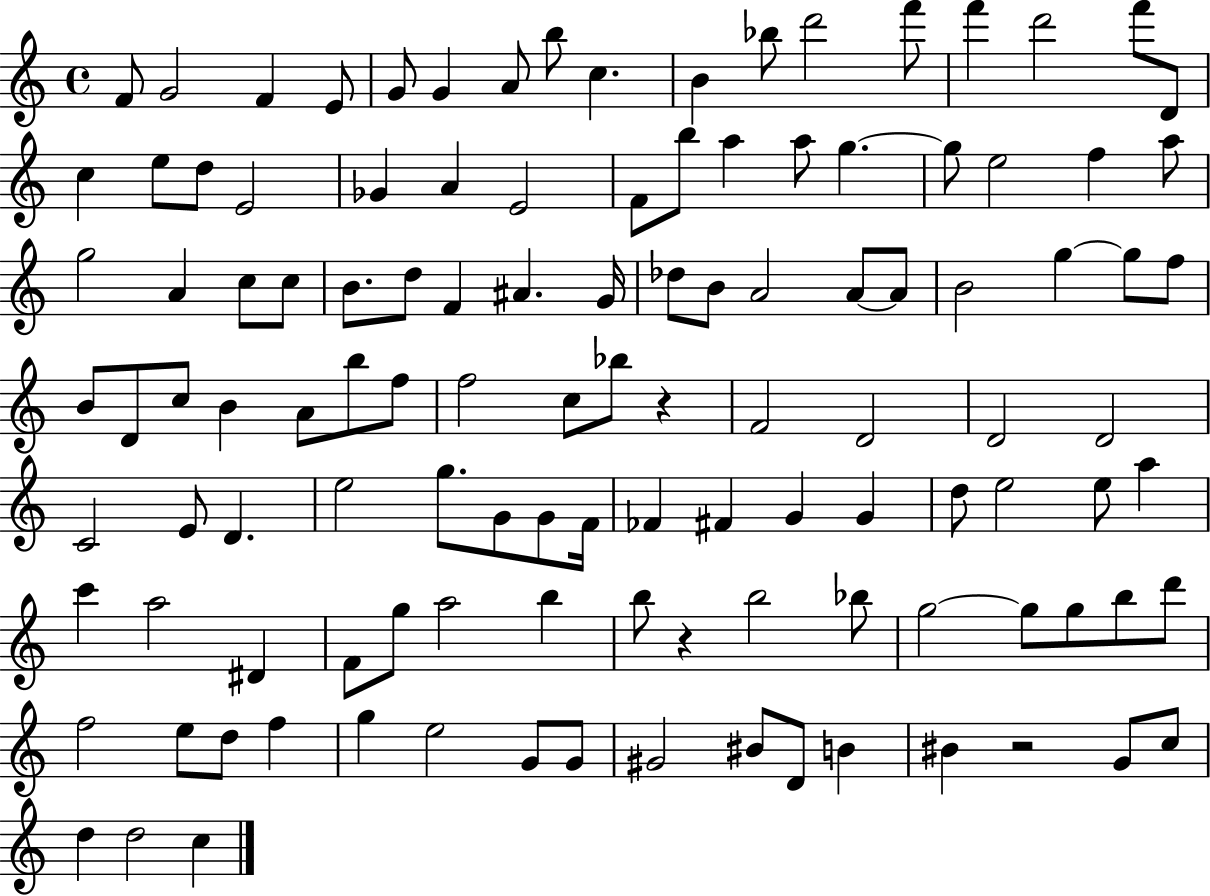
{
  \clef treble
  \time 4/4
  \defaultTimeSignature
  \key c \major
  f'8 g'2 f'4 e'8 | g'8 g'4 a'8 b''8 c''4. | b'4 bes''8 d'''2 f'''8 | f'''4 d'''2 f'''8 d'8 | \break c''4 e''8 d''8 e'2 | ges'4 a'4 e'2 | f'8 b''8 a''4 a''8 g''4.~ | g''8 e''2 f''4 a''8 | \break g''2 a'4 c''8 c''8 | b'8. d''8 f'4 ais'4. g'16 | des''8 b'8 a'2 a'8~ a'8 | b'2 g''4~ g''8 f''8 | \break b'8 d'8 c''8 b'4 a'8 b''8 f''8 | f''2 c''8 bes''8 r4 | f'2 d'2 | d'2 d'2 | \break c'2 e'8 d'4. | e''2 g''8. g'8 g'8 f'16 | fes'4 fis'4 g'4 g'4 | d''8 e''2 e''8 a''4 | \break c'''4 a''2 dis'4 | f'8 g''8 a''2 b''4 | b''8 r4 b''2 bes''8 | g''2~ g''8 g''8 b''8 d'''8 | \break f''2 e''8 d''8 f''4 | g''4 e''2 g'8 g'8 | gis'2 bis'8 d'8 b'4 | bis'4 r2 g'8 c''8 | \break d''4 d''2 c''4 | \bar "|."
}